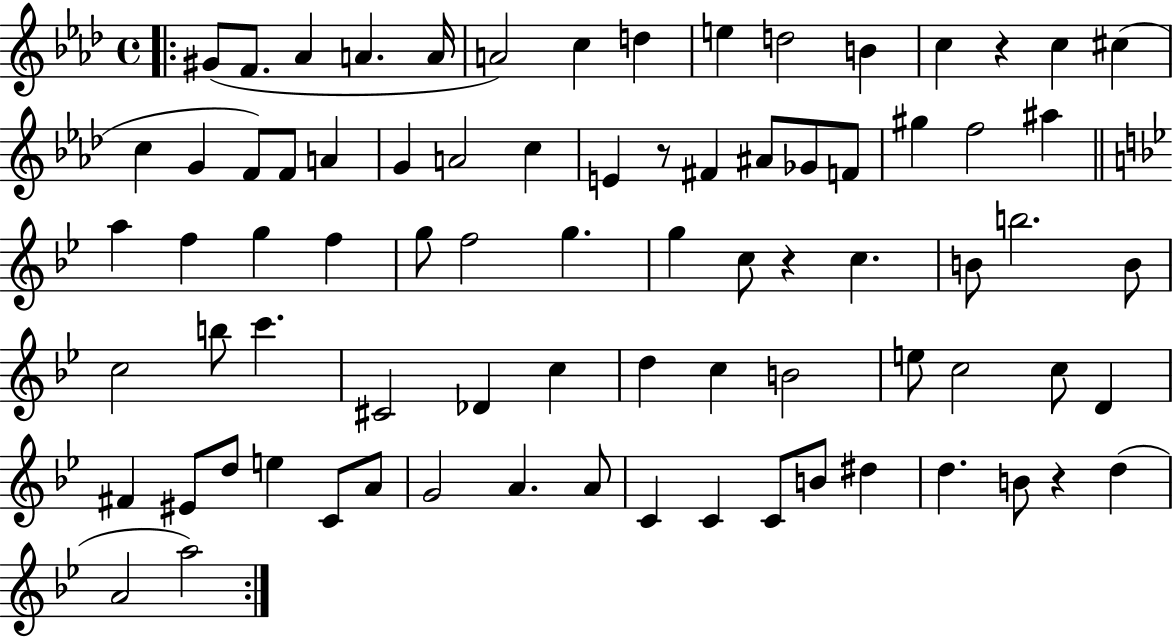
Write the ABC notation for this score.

X:1
T:
M:C
L:1/8
K:Ab
|: (^G F3/2 A2 =A3 =A/2 | =A4) c2 =d2 | =e2 =d4 =B2 | c2 z2 c2 (^c2 |
c2 G2 F) F =A2 | G2 =A4 c2 | =E2 z ^F2 ^A _G =F | ^g2 f4 ^a2 ||
K:Gm
a2 f2 g2 f2 | g f4 g3 | g2 c z2 c3 | =B =b6 =B |
c4 =b c'3 | ^C4 _D2 =c2 | d2 c2 =B4 | =e c4 c D2 |
^F2 ^E d =e2 C A | G4 A3 A | C2 C2 C =B ^d2 | d3 =B z2 (d2 |
A4 a4) :|